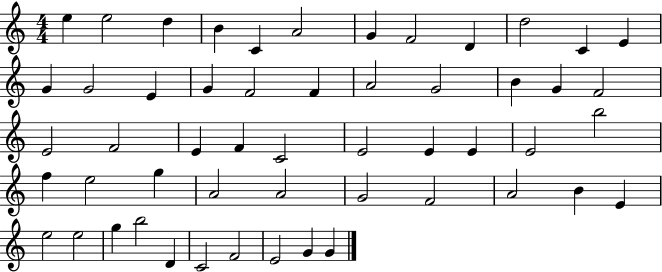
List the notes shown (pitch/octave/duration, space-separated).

E5/q E5/h D5/q B4/q C4/q A4/h G4/q F4/h D4/q D5/h C4/q E4/q G4/q G4/h E4/q G4/q F4/h F4/q A4/h G4/h B4/q G4/q F4/h E4/h F4/h E4/q F4/q C4/h E4/h E4/q E4/q E4/h B5/h F5/q E5/h G5/q A4/h A4/h G4/h F4/h A4/h B4/q E4/q E5/h E5/h G5/q B5/h D4/q C4/h F4/h E4/h G4/q G4/q